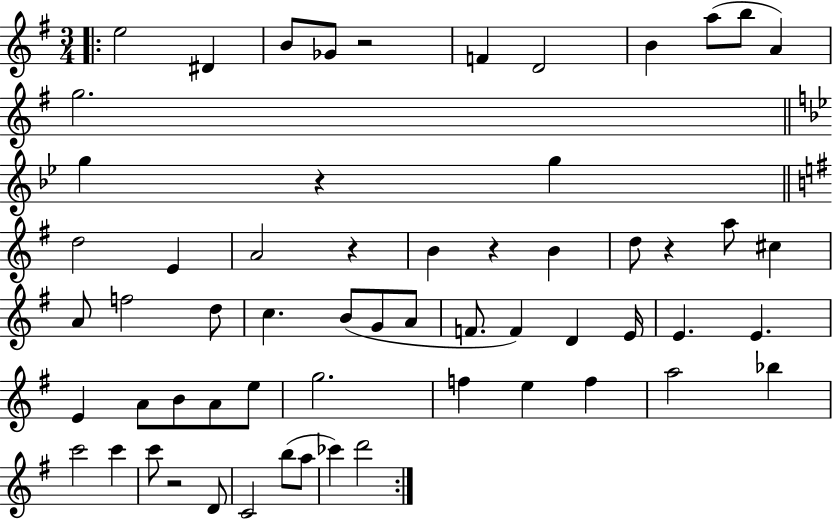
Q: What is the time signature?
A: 3/4